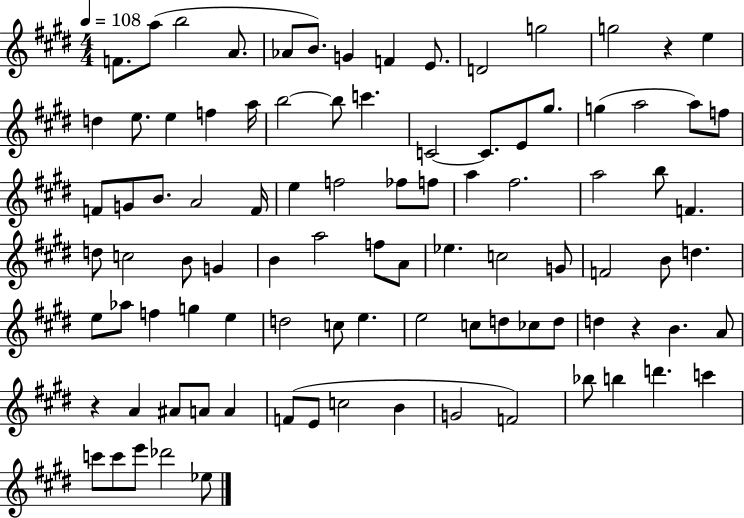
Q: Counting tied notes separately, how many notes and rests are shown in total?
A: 95